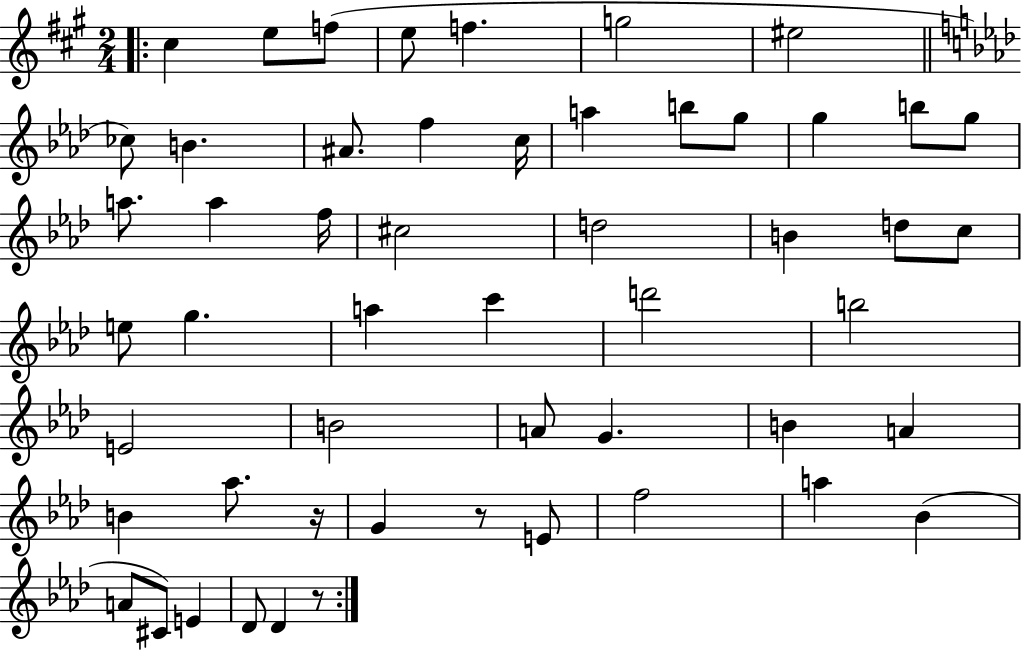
{
  \clef treble
  \numericTimeSignature
  \time 2/4
  \key a \major
  \repeat volta 2 { \bar ".|:" cis''4 e''8 f''8( | e''8 f''4. | g''2 | eis''2 | \break \bar "||" \break \key f \minor ces''8) b'4. | ais'8. f''4 c''16 | a''4 b''8 g''8 | g''4 b''8 g''8 | \break a''8. a''4 f''16 | cis''2 | d''2 | b'4 d''8 c''8 | \break e''8 g''4. | a''4 c'''4 | d'''2 | b''2 | \break e'2 | b'2 | a'8 g'4. | b'4 a'4 | \break b'4 aes''8. r16 | g'4 r8 e'8 | f''2 | a''4 bes'4( | \break a'8 cis'8) e'4 | des'8 des'4 r8 | }
}